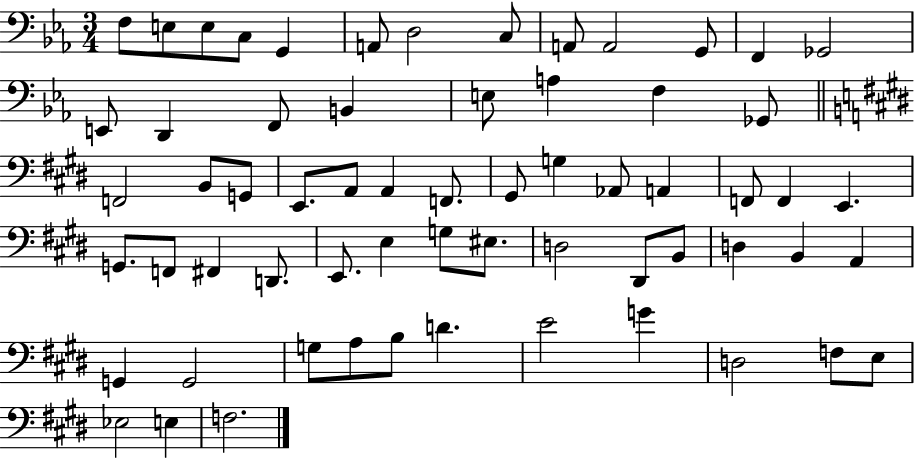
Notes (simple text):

F3/e E3/e E3/e C3/e G2/q A2/e D3/h C3/e A2/e A2/h G2/e F2/q Gb2/h E2/e D2/q F2/e B2/q E3/e A3/q F3/q Gb2/e F2/h B2/e G2/e E2/e. A2/e A2/q F2/e. G#2/e G3/q Ab2/e A2/q F2/e F2/q E2/q. G2/e. F2/e F#2/q D2/e. E2/e. E3/q G3/e E#3/e. D3/h D#2/e B2/e D3/q B2/q A2/q G2/q G2/h G3/e A3/e B3/e D4/q. E4/h G4/q D3/h F3/e E3/e Eb3/h E3/q F3/h.